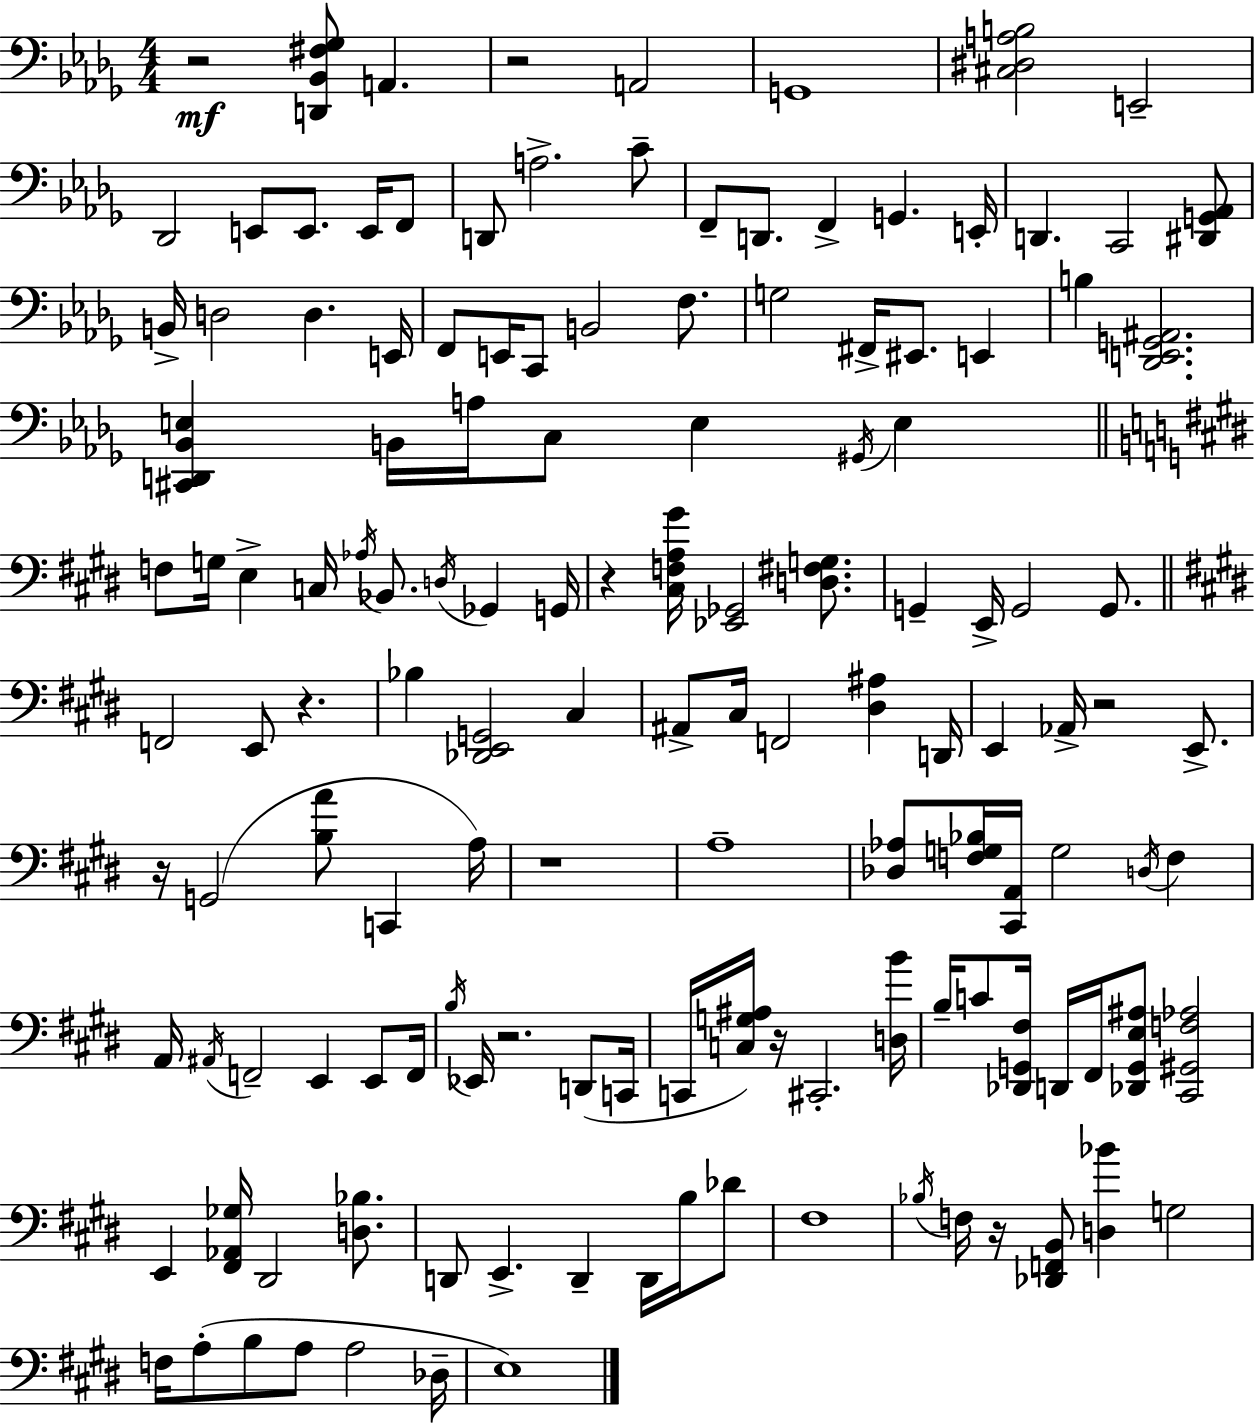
X:1
T:
M:4/4
L:1/8
K:Bbm clef=bass
!mf!z4 [=D,,B,,^F,G,] =A,,3 | z4 =A,,4 | =G,,8 | [^C,^D,=A,=B,]4 !tenuto!=E,,4 |
D,,4 =E,, =E,,3/2 =E,,/2 F,, | =D,, !accent!=A,6 !tenuto!C | !tenuto!F,, =D,,3/2 !accent!F,,2 =G,,3 .=E,,/2 | =D,,3 C,,4 [^D,,=G,,A,,] |
!accent!=B,,/2 =D,4 =D,3 =E,,/2 | F,, =E,,/2 C,, =B,,4 F,3/2 | =G,4 !accent!^F,,/2 ^E,,3/2 =E,,2 | =B,2 [D,,=E,,=G,,^A,,]6 |
[^C,,=D,,B,,=E,]2 =B,,/2 =A,/2 =C, =E,2 {/^G,,/2} =E,2 ||
K:E clef=bass
=F, =G,/2 !accent!E,2 =C,/2 {/_A,/2} _B,,3/2 {/=D,/2} _G,,2 =G,,/2 | z2 [C,=F,A,G]/2 [_E,,_G,,]4 [=D,^F,=G,]3/2 | !tenuto!=G,,2 !accent!E,,/2 =G,,4 =G,,3/2 ||
K:E clef=bass
=F,,4 E,, z3 | _B,2 [_D,,E,,=G,,]4 C,2 | !accent!^A,, C,/2 =F,,4 [D,^A,]2 =D,,/2 | E,,2 !accent!_A,,/2 z4 !accent!E,,3/2 |
z/2 (=G,,4 [B,A] =C,,2 A,/2) | z8 | !tenuto!A,8 | [_D,_A,] [=F,=G,_B,]/2 [C,,=A,,]/2 =G,4 {/=D,/2} =F,2 |
A,,/2 {/^A,,/2} !tenuto!=F,,4 E,,2 E,, =F,,/2 | {/B,/2} _E,,/2 z6 (=D,, =C,,/2 | =C,,/2 [=C,=G,^A,]/2) z/2 .^C,,6 [=D,B]/2 | !tenuto!B,/2 =C [_D,,=G,,F,]/2 =D,,/2 F,,/2 [_D,,=G,,E,^A,] [^C,,^G,,=F,_A,]4 |
E,,2 [F,,_A,,_G,]/2 D,,4 [=D,_B,]3/2 | =D,, !accent!E,,3 !tenuto!=D,,2 =D,,/2 B,/2 _D | F,8 | {/_B,/2} =F,/2 z/2 [_D,,=F,,=B,,] [=D,_B]2 =G,4 |
=F,/2 (.A, B, A, A,4 !tenuto!_D,/2 | E,8) |]